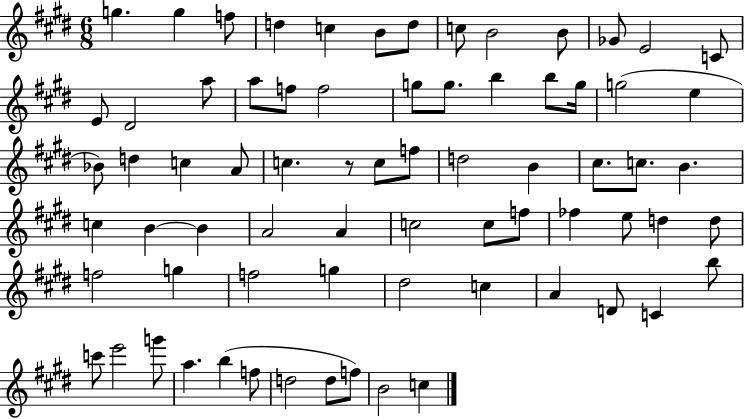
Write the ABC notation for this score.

X:1
T:
M:6/8
L:1/8
K:E
=g3 =g2 =f | =d2 =c2 B =d | =c B4 B | _G E4 =C |
E D4 a | a =f =f4 | =g =g3/2 b2 b =g/2 | (=g4 e2 |
_B) =d2 =c2 A | =c3 z =c =f | =d4 B2 | c3/2 =c3/2 B3 |
=c2 B2- B2 | A4 A2 | =c4 =c =f | _f2 e =d2 =d |
=f4 =g2 | =f4 =g2 | d4 =c2 | A2 =D =C2 b |
=c' e'4 =g' | a3 (b2 =f | =d4 =d =f) | B4 =c2 |]